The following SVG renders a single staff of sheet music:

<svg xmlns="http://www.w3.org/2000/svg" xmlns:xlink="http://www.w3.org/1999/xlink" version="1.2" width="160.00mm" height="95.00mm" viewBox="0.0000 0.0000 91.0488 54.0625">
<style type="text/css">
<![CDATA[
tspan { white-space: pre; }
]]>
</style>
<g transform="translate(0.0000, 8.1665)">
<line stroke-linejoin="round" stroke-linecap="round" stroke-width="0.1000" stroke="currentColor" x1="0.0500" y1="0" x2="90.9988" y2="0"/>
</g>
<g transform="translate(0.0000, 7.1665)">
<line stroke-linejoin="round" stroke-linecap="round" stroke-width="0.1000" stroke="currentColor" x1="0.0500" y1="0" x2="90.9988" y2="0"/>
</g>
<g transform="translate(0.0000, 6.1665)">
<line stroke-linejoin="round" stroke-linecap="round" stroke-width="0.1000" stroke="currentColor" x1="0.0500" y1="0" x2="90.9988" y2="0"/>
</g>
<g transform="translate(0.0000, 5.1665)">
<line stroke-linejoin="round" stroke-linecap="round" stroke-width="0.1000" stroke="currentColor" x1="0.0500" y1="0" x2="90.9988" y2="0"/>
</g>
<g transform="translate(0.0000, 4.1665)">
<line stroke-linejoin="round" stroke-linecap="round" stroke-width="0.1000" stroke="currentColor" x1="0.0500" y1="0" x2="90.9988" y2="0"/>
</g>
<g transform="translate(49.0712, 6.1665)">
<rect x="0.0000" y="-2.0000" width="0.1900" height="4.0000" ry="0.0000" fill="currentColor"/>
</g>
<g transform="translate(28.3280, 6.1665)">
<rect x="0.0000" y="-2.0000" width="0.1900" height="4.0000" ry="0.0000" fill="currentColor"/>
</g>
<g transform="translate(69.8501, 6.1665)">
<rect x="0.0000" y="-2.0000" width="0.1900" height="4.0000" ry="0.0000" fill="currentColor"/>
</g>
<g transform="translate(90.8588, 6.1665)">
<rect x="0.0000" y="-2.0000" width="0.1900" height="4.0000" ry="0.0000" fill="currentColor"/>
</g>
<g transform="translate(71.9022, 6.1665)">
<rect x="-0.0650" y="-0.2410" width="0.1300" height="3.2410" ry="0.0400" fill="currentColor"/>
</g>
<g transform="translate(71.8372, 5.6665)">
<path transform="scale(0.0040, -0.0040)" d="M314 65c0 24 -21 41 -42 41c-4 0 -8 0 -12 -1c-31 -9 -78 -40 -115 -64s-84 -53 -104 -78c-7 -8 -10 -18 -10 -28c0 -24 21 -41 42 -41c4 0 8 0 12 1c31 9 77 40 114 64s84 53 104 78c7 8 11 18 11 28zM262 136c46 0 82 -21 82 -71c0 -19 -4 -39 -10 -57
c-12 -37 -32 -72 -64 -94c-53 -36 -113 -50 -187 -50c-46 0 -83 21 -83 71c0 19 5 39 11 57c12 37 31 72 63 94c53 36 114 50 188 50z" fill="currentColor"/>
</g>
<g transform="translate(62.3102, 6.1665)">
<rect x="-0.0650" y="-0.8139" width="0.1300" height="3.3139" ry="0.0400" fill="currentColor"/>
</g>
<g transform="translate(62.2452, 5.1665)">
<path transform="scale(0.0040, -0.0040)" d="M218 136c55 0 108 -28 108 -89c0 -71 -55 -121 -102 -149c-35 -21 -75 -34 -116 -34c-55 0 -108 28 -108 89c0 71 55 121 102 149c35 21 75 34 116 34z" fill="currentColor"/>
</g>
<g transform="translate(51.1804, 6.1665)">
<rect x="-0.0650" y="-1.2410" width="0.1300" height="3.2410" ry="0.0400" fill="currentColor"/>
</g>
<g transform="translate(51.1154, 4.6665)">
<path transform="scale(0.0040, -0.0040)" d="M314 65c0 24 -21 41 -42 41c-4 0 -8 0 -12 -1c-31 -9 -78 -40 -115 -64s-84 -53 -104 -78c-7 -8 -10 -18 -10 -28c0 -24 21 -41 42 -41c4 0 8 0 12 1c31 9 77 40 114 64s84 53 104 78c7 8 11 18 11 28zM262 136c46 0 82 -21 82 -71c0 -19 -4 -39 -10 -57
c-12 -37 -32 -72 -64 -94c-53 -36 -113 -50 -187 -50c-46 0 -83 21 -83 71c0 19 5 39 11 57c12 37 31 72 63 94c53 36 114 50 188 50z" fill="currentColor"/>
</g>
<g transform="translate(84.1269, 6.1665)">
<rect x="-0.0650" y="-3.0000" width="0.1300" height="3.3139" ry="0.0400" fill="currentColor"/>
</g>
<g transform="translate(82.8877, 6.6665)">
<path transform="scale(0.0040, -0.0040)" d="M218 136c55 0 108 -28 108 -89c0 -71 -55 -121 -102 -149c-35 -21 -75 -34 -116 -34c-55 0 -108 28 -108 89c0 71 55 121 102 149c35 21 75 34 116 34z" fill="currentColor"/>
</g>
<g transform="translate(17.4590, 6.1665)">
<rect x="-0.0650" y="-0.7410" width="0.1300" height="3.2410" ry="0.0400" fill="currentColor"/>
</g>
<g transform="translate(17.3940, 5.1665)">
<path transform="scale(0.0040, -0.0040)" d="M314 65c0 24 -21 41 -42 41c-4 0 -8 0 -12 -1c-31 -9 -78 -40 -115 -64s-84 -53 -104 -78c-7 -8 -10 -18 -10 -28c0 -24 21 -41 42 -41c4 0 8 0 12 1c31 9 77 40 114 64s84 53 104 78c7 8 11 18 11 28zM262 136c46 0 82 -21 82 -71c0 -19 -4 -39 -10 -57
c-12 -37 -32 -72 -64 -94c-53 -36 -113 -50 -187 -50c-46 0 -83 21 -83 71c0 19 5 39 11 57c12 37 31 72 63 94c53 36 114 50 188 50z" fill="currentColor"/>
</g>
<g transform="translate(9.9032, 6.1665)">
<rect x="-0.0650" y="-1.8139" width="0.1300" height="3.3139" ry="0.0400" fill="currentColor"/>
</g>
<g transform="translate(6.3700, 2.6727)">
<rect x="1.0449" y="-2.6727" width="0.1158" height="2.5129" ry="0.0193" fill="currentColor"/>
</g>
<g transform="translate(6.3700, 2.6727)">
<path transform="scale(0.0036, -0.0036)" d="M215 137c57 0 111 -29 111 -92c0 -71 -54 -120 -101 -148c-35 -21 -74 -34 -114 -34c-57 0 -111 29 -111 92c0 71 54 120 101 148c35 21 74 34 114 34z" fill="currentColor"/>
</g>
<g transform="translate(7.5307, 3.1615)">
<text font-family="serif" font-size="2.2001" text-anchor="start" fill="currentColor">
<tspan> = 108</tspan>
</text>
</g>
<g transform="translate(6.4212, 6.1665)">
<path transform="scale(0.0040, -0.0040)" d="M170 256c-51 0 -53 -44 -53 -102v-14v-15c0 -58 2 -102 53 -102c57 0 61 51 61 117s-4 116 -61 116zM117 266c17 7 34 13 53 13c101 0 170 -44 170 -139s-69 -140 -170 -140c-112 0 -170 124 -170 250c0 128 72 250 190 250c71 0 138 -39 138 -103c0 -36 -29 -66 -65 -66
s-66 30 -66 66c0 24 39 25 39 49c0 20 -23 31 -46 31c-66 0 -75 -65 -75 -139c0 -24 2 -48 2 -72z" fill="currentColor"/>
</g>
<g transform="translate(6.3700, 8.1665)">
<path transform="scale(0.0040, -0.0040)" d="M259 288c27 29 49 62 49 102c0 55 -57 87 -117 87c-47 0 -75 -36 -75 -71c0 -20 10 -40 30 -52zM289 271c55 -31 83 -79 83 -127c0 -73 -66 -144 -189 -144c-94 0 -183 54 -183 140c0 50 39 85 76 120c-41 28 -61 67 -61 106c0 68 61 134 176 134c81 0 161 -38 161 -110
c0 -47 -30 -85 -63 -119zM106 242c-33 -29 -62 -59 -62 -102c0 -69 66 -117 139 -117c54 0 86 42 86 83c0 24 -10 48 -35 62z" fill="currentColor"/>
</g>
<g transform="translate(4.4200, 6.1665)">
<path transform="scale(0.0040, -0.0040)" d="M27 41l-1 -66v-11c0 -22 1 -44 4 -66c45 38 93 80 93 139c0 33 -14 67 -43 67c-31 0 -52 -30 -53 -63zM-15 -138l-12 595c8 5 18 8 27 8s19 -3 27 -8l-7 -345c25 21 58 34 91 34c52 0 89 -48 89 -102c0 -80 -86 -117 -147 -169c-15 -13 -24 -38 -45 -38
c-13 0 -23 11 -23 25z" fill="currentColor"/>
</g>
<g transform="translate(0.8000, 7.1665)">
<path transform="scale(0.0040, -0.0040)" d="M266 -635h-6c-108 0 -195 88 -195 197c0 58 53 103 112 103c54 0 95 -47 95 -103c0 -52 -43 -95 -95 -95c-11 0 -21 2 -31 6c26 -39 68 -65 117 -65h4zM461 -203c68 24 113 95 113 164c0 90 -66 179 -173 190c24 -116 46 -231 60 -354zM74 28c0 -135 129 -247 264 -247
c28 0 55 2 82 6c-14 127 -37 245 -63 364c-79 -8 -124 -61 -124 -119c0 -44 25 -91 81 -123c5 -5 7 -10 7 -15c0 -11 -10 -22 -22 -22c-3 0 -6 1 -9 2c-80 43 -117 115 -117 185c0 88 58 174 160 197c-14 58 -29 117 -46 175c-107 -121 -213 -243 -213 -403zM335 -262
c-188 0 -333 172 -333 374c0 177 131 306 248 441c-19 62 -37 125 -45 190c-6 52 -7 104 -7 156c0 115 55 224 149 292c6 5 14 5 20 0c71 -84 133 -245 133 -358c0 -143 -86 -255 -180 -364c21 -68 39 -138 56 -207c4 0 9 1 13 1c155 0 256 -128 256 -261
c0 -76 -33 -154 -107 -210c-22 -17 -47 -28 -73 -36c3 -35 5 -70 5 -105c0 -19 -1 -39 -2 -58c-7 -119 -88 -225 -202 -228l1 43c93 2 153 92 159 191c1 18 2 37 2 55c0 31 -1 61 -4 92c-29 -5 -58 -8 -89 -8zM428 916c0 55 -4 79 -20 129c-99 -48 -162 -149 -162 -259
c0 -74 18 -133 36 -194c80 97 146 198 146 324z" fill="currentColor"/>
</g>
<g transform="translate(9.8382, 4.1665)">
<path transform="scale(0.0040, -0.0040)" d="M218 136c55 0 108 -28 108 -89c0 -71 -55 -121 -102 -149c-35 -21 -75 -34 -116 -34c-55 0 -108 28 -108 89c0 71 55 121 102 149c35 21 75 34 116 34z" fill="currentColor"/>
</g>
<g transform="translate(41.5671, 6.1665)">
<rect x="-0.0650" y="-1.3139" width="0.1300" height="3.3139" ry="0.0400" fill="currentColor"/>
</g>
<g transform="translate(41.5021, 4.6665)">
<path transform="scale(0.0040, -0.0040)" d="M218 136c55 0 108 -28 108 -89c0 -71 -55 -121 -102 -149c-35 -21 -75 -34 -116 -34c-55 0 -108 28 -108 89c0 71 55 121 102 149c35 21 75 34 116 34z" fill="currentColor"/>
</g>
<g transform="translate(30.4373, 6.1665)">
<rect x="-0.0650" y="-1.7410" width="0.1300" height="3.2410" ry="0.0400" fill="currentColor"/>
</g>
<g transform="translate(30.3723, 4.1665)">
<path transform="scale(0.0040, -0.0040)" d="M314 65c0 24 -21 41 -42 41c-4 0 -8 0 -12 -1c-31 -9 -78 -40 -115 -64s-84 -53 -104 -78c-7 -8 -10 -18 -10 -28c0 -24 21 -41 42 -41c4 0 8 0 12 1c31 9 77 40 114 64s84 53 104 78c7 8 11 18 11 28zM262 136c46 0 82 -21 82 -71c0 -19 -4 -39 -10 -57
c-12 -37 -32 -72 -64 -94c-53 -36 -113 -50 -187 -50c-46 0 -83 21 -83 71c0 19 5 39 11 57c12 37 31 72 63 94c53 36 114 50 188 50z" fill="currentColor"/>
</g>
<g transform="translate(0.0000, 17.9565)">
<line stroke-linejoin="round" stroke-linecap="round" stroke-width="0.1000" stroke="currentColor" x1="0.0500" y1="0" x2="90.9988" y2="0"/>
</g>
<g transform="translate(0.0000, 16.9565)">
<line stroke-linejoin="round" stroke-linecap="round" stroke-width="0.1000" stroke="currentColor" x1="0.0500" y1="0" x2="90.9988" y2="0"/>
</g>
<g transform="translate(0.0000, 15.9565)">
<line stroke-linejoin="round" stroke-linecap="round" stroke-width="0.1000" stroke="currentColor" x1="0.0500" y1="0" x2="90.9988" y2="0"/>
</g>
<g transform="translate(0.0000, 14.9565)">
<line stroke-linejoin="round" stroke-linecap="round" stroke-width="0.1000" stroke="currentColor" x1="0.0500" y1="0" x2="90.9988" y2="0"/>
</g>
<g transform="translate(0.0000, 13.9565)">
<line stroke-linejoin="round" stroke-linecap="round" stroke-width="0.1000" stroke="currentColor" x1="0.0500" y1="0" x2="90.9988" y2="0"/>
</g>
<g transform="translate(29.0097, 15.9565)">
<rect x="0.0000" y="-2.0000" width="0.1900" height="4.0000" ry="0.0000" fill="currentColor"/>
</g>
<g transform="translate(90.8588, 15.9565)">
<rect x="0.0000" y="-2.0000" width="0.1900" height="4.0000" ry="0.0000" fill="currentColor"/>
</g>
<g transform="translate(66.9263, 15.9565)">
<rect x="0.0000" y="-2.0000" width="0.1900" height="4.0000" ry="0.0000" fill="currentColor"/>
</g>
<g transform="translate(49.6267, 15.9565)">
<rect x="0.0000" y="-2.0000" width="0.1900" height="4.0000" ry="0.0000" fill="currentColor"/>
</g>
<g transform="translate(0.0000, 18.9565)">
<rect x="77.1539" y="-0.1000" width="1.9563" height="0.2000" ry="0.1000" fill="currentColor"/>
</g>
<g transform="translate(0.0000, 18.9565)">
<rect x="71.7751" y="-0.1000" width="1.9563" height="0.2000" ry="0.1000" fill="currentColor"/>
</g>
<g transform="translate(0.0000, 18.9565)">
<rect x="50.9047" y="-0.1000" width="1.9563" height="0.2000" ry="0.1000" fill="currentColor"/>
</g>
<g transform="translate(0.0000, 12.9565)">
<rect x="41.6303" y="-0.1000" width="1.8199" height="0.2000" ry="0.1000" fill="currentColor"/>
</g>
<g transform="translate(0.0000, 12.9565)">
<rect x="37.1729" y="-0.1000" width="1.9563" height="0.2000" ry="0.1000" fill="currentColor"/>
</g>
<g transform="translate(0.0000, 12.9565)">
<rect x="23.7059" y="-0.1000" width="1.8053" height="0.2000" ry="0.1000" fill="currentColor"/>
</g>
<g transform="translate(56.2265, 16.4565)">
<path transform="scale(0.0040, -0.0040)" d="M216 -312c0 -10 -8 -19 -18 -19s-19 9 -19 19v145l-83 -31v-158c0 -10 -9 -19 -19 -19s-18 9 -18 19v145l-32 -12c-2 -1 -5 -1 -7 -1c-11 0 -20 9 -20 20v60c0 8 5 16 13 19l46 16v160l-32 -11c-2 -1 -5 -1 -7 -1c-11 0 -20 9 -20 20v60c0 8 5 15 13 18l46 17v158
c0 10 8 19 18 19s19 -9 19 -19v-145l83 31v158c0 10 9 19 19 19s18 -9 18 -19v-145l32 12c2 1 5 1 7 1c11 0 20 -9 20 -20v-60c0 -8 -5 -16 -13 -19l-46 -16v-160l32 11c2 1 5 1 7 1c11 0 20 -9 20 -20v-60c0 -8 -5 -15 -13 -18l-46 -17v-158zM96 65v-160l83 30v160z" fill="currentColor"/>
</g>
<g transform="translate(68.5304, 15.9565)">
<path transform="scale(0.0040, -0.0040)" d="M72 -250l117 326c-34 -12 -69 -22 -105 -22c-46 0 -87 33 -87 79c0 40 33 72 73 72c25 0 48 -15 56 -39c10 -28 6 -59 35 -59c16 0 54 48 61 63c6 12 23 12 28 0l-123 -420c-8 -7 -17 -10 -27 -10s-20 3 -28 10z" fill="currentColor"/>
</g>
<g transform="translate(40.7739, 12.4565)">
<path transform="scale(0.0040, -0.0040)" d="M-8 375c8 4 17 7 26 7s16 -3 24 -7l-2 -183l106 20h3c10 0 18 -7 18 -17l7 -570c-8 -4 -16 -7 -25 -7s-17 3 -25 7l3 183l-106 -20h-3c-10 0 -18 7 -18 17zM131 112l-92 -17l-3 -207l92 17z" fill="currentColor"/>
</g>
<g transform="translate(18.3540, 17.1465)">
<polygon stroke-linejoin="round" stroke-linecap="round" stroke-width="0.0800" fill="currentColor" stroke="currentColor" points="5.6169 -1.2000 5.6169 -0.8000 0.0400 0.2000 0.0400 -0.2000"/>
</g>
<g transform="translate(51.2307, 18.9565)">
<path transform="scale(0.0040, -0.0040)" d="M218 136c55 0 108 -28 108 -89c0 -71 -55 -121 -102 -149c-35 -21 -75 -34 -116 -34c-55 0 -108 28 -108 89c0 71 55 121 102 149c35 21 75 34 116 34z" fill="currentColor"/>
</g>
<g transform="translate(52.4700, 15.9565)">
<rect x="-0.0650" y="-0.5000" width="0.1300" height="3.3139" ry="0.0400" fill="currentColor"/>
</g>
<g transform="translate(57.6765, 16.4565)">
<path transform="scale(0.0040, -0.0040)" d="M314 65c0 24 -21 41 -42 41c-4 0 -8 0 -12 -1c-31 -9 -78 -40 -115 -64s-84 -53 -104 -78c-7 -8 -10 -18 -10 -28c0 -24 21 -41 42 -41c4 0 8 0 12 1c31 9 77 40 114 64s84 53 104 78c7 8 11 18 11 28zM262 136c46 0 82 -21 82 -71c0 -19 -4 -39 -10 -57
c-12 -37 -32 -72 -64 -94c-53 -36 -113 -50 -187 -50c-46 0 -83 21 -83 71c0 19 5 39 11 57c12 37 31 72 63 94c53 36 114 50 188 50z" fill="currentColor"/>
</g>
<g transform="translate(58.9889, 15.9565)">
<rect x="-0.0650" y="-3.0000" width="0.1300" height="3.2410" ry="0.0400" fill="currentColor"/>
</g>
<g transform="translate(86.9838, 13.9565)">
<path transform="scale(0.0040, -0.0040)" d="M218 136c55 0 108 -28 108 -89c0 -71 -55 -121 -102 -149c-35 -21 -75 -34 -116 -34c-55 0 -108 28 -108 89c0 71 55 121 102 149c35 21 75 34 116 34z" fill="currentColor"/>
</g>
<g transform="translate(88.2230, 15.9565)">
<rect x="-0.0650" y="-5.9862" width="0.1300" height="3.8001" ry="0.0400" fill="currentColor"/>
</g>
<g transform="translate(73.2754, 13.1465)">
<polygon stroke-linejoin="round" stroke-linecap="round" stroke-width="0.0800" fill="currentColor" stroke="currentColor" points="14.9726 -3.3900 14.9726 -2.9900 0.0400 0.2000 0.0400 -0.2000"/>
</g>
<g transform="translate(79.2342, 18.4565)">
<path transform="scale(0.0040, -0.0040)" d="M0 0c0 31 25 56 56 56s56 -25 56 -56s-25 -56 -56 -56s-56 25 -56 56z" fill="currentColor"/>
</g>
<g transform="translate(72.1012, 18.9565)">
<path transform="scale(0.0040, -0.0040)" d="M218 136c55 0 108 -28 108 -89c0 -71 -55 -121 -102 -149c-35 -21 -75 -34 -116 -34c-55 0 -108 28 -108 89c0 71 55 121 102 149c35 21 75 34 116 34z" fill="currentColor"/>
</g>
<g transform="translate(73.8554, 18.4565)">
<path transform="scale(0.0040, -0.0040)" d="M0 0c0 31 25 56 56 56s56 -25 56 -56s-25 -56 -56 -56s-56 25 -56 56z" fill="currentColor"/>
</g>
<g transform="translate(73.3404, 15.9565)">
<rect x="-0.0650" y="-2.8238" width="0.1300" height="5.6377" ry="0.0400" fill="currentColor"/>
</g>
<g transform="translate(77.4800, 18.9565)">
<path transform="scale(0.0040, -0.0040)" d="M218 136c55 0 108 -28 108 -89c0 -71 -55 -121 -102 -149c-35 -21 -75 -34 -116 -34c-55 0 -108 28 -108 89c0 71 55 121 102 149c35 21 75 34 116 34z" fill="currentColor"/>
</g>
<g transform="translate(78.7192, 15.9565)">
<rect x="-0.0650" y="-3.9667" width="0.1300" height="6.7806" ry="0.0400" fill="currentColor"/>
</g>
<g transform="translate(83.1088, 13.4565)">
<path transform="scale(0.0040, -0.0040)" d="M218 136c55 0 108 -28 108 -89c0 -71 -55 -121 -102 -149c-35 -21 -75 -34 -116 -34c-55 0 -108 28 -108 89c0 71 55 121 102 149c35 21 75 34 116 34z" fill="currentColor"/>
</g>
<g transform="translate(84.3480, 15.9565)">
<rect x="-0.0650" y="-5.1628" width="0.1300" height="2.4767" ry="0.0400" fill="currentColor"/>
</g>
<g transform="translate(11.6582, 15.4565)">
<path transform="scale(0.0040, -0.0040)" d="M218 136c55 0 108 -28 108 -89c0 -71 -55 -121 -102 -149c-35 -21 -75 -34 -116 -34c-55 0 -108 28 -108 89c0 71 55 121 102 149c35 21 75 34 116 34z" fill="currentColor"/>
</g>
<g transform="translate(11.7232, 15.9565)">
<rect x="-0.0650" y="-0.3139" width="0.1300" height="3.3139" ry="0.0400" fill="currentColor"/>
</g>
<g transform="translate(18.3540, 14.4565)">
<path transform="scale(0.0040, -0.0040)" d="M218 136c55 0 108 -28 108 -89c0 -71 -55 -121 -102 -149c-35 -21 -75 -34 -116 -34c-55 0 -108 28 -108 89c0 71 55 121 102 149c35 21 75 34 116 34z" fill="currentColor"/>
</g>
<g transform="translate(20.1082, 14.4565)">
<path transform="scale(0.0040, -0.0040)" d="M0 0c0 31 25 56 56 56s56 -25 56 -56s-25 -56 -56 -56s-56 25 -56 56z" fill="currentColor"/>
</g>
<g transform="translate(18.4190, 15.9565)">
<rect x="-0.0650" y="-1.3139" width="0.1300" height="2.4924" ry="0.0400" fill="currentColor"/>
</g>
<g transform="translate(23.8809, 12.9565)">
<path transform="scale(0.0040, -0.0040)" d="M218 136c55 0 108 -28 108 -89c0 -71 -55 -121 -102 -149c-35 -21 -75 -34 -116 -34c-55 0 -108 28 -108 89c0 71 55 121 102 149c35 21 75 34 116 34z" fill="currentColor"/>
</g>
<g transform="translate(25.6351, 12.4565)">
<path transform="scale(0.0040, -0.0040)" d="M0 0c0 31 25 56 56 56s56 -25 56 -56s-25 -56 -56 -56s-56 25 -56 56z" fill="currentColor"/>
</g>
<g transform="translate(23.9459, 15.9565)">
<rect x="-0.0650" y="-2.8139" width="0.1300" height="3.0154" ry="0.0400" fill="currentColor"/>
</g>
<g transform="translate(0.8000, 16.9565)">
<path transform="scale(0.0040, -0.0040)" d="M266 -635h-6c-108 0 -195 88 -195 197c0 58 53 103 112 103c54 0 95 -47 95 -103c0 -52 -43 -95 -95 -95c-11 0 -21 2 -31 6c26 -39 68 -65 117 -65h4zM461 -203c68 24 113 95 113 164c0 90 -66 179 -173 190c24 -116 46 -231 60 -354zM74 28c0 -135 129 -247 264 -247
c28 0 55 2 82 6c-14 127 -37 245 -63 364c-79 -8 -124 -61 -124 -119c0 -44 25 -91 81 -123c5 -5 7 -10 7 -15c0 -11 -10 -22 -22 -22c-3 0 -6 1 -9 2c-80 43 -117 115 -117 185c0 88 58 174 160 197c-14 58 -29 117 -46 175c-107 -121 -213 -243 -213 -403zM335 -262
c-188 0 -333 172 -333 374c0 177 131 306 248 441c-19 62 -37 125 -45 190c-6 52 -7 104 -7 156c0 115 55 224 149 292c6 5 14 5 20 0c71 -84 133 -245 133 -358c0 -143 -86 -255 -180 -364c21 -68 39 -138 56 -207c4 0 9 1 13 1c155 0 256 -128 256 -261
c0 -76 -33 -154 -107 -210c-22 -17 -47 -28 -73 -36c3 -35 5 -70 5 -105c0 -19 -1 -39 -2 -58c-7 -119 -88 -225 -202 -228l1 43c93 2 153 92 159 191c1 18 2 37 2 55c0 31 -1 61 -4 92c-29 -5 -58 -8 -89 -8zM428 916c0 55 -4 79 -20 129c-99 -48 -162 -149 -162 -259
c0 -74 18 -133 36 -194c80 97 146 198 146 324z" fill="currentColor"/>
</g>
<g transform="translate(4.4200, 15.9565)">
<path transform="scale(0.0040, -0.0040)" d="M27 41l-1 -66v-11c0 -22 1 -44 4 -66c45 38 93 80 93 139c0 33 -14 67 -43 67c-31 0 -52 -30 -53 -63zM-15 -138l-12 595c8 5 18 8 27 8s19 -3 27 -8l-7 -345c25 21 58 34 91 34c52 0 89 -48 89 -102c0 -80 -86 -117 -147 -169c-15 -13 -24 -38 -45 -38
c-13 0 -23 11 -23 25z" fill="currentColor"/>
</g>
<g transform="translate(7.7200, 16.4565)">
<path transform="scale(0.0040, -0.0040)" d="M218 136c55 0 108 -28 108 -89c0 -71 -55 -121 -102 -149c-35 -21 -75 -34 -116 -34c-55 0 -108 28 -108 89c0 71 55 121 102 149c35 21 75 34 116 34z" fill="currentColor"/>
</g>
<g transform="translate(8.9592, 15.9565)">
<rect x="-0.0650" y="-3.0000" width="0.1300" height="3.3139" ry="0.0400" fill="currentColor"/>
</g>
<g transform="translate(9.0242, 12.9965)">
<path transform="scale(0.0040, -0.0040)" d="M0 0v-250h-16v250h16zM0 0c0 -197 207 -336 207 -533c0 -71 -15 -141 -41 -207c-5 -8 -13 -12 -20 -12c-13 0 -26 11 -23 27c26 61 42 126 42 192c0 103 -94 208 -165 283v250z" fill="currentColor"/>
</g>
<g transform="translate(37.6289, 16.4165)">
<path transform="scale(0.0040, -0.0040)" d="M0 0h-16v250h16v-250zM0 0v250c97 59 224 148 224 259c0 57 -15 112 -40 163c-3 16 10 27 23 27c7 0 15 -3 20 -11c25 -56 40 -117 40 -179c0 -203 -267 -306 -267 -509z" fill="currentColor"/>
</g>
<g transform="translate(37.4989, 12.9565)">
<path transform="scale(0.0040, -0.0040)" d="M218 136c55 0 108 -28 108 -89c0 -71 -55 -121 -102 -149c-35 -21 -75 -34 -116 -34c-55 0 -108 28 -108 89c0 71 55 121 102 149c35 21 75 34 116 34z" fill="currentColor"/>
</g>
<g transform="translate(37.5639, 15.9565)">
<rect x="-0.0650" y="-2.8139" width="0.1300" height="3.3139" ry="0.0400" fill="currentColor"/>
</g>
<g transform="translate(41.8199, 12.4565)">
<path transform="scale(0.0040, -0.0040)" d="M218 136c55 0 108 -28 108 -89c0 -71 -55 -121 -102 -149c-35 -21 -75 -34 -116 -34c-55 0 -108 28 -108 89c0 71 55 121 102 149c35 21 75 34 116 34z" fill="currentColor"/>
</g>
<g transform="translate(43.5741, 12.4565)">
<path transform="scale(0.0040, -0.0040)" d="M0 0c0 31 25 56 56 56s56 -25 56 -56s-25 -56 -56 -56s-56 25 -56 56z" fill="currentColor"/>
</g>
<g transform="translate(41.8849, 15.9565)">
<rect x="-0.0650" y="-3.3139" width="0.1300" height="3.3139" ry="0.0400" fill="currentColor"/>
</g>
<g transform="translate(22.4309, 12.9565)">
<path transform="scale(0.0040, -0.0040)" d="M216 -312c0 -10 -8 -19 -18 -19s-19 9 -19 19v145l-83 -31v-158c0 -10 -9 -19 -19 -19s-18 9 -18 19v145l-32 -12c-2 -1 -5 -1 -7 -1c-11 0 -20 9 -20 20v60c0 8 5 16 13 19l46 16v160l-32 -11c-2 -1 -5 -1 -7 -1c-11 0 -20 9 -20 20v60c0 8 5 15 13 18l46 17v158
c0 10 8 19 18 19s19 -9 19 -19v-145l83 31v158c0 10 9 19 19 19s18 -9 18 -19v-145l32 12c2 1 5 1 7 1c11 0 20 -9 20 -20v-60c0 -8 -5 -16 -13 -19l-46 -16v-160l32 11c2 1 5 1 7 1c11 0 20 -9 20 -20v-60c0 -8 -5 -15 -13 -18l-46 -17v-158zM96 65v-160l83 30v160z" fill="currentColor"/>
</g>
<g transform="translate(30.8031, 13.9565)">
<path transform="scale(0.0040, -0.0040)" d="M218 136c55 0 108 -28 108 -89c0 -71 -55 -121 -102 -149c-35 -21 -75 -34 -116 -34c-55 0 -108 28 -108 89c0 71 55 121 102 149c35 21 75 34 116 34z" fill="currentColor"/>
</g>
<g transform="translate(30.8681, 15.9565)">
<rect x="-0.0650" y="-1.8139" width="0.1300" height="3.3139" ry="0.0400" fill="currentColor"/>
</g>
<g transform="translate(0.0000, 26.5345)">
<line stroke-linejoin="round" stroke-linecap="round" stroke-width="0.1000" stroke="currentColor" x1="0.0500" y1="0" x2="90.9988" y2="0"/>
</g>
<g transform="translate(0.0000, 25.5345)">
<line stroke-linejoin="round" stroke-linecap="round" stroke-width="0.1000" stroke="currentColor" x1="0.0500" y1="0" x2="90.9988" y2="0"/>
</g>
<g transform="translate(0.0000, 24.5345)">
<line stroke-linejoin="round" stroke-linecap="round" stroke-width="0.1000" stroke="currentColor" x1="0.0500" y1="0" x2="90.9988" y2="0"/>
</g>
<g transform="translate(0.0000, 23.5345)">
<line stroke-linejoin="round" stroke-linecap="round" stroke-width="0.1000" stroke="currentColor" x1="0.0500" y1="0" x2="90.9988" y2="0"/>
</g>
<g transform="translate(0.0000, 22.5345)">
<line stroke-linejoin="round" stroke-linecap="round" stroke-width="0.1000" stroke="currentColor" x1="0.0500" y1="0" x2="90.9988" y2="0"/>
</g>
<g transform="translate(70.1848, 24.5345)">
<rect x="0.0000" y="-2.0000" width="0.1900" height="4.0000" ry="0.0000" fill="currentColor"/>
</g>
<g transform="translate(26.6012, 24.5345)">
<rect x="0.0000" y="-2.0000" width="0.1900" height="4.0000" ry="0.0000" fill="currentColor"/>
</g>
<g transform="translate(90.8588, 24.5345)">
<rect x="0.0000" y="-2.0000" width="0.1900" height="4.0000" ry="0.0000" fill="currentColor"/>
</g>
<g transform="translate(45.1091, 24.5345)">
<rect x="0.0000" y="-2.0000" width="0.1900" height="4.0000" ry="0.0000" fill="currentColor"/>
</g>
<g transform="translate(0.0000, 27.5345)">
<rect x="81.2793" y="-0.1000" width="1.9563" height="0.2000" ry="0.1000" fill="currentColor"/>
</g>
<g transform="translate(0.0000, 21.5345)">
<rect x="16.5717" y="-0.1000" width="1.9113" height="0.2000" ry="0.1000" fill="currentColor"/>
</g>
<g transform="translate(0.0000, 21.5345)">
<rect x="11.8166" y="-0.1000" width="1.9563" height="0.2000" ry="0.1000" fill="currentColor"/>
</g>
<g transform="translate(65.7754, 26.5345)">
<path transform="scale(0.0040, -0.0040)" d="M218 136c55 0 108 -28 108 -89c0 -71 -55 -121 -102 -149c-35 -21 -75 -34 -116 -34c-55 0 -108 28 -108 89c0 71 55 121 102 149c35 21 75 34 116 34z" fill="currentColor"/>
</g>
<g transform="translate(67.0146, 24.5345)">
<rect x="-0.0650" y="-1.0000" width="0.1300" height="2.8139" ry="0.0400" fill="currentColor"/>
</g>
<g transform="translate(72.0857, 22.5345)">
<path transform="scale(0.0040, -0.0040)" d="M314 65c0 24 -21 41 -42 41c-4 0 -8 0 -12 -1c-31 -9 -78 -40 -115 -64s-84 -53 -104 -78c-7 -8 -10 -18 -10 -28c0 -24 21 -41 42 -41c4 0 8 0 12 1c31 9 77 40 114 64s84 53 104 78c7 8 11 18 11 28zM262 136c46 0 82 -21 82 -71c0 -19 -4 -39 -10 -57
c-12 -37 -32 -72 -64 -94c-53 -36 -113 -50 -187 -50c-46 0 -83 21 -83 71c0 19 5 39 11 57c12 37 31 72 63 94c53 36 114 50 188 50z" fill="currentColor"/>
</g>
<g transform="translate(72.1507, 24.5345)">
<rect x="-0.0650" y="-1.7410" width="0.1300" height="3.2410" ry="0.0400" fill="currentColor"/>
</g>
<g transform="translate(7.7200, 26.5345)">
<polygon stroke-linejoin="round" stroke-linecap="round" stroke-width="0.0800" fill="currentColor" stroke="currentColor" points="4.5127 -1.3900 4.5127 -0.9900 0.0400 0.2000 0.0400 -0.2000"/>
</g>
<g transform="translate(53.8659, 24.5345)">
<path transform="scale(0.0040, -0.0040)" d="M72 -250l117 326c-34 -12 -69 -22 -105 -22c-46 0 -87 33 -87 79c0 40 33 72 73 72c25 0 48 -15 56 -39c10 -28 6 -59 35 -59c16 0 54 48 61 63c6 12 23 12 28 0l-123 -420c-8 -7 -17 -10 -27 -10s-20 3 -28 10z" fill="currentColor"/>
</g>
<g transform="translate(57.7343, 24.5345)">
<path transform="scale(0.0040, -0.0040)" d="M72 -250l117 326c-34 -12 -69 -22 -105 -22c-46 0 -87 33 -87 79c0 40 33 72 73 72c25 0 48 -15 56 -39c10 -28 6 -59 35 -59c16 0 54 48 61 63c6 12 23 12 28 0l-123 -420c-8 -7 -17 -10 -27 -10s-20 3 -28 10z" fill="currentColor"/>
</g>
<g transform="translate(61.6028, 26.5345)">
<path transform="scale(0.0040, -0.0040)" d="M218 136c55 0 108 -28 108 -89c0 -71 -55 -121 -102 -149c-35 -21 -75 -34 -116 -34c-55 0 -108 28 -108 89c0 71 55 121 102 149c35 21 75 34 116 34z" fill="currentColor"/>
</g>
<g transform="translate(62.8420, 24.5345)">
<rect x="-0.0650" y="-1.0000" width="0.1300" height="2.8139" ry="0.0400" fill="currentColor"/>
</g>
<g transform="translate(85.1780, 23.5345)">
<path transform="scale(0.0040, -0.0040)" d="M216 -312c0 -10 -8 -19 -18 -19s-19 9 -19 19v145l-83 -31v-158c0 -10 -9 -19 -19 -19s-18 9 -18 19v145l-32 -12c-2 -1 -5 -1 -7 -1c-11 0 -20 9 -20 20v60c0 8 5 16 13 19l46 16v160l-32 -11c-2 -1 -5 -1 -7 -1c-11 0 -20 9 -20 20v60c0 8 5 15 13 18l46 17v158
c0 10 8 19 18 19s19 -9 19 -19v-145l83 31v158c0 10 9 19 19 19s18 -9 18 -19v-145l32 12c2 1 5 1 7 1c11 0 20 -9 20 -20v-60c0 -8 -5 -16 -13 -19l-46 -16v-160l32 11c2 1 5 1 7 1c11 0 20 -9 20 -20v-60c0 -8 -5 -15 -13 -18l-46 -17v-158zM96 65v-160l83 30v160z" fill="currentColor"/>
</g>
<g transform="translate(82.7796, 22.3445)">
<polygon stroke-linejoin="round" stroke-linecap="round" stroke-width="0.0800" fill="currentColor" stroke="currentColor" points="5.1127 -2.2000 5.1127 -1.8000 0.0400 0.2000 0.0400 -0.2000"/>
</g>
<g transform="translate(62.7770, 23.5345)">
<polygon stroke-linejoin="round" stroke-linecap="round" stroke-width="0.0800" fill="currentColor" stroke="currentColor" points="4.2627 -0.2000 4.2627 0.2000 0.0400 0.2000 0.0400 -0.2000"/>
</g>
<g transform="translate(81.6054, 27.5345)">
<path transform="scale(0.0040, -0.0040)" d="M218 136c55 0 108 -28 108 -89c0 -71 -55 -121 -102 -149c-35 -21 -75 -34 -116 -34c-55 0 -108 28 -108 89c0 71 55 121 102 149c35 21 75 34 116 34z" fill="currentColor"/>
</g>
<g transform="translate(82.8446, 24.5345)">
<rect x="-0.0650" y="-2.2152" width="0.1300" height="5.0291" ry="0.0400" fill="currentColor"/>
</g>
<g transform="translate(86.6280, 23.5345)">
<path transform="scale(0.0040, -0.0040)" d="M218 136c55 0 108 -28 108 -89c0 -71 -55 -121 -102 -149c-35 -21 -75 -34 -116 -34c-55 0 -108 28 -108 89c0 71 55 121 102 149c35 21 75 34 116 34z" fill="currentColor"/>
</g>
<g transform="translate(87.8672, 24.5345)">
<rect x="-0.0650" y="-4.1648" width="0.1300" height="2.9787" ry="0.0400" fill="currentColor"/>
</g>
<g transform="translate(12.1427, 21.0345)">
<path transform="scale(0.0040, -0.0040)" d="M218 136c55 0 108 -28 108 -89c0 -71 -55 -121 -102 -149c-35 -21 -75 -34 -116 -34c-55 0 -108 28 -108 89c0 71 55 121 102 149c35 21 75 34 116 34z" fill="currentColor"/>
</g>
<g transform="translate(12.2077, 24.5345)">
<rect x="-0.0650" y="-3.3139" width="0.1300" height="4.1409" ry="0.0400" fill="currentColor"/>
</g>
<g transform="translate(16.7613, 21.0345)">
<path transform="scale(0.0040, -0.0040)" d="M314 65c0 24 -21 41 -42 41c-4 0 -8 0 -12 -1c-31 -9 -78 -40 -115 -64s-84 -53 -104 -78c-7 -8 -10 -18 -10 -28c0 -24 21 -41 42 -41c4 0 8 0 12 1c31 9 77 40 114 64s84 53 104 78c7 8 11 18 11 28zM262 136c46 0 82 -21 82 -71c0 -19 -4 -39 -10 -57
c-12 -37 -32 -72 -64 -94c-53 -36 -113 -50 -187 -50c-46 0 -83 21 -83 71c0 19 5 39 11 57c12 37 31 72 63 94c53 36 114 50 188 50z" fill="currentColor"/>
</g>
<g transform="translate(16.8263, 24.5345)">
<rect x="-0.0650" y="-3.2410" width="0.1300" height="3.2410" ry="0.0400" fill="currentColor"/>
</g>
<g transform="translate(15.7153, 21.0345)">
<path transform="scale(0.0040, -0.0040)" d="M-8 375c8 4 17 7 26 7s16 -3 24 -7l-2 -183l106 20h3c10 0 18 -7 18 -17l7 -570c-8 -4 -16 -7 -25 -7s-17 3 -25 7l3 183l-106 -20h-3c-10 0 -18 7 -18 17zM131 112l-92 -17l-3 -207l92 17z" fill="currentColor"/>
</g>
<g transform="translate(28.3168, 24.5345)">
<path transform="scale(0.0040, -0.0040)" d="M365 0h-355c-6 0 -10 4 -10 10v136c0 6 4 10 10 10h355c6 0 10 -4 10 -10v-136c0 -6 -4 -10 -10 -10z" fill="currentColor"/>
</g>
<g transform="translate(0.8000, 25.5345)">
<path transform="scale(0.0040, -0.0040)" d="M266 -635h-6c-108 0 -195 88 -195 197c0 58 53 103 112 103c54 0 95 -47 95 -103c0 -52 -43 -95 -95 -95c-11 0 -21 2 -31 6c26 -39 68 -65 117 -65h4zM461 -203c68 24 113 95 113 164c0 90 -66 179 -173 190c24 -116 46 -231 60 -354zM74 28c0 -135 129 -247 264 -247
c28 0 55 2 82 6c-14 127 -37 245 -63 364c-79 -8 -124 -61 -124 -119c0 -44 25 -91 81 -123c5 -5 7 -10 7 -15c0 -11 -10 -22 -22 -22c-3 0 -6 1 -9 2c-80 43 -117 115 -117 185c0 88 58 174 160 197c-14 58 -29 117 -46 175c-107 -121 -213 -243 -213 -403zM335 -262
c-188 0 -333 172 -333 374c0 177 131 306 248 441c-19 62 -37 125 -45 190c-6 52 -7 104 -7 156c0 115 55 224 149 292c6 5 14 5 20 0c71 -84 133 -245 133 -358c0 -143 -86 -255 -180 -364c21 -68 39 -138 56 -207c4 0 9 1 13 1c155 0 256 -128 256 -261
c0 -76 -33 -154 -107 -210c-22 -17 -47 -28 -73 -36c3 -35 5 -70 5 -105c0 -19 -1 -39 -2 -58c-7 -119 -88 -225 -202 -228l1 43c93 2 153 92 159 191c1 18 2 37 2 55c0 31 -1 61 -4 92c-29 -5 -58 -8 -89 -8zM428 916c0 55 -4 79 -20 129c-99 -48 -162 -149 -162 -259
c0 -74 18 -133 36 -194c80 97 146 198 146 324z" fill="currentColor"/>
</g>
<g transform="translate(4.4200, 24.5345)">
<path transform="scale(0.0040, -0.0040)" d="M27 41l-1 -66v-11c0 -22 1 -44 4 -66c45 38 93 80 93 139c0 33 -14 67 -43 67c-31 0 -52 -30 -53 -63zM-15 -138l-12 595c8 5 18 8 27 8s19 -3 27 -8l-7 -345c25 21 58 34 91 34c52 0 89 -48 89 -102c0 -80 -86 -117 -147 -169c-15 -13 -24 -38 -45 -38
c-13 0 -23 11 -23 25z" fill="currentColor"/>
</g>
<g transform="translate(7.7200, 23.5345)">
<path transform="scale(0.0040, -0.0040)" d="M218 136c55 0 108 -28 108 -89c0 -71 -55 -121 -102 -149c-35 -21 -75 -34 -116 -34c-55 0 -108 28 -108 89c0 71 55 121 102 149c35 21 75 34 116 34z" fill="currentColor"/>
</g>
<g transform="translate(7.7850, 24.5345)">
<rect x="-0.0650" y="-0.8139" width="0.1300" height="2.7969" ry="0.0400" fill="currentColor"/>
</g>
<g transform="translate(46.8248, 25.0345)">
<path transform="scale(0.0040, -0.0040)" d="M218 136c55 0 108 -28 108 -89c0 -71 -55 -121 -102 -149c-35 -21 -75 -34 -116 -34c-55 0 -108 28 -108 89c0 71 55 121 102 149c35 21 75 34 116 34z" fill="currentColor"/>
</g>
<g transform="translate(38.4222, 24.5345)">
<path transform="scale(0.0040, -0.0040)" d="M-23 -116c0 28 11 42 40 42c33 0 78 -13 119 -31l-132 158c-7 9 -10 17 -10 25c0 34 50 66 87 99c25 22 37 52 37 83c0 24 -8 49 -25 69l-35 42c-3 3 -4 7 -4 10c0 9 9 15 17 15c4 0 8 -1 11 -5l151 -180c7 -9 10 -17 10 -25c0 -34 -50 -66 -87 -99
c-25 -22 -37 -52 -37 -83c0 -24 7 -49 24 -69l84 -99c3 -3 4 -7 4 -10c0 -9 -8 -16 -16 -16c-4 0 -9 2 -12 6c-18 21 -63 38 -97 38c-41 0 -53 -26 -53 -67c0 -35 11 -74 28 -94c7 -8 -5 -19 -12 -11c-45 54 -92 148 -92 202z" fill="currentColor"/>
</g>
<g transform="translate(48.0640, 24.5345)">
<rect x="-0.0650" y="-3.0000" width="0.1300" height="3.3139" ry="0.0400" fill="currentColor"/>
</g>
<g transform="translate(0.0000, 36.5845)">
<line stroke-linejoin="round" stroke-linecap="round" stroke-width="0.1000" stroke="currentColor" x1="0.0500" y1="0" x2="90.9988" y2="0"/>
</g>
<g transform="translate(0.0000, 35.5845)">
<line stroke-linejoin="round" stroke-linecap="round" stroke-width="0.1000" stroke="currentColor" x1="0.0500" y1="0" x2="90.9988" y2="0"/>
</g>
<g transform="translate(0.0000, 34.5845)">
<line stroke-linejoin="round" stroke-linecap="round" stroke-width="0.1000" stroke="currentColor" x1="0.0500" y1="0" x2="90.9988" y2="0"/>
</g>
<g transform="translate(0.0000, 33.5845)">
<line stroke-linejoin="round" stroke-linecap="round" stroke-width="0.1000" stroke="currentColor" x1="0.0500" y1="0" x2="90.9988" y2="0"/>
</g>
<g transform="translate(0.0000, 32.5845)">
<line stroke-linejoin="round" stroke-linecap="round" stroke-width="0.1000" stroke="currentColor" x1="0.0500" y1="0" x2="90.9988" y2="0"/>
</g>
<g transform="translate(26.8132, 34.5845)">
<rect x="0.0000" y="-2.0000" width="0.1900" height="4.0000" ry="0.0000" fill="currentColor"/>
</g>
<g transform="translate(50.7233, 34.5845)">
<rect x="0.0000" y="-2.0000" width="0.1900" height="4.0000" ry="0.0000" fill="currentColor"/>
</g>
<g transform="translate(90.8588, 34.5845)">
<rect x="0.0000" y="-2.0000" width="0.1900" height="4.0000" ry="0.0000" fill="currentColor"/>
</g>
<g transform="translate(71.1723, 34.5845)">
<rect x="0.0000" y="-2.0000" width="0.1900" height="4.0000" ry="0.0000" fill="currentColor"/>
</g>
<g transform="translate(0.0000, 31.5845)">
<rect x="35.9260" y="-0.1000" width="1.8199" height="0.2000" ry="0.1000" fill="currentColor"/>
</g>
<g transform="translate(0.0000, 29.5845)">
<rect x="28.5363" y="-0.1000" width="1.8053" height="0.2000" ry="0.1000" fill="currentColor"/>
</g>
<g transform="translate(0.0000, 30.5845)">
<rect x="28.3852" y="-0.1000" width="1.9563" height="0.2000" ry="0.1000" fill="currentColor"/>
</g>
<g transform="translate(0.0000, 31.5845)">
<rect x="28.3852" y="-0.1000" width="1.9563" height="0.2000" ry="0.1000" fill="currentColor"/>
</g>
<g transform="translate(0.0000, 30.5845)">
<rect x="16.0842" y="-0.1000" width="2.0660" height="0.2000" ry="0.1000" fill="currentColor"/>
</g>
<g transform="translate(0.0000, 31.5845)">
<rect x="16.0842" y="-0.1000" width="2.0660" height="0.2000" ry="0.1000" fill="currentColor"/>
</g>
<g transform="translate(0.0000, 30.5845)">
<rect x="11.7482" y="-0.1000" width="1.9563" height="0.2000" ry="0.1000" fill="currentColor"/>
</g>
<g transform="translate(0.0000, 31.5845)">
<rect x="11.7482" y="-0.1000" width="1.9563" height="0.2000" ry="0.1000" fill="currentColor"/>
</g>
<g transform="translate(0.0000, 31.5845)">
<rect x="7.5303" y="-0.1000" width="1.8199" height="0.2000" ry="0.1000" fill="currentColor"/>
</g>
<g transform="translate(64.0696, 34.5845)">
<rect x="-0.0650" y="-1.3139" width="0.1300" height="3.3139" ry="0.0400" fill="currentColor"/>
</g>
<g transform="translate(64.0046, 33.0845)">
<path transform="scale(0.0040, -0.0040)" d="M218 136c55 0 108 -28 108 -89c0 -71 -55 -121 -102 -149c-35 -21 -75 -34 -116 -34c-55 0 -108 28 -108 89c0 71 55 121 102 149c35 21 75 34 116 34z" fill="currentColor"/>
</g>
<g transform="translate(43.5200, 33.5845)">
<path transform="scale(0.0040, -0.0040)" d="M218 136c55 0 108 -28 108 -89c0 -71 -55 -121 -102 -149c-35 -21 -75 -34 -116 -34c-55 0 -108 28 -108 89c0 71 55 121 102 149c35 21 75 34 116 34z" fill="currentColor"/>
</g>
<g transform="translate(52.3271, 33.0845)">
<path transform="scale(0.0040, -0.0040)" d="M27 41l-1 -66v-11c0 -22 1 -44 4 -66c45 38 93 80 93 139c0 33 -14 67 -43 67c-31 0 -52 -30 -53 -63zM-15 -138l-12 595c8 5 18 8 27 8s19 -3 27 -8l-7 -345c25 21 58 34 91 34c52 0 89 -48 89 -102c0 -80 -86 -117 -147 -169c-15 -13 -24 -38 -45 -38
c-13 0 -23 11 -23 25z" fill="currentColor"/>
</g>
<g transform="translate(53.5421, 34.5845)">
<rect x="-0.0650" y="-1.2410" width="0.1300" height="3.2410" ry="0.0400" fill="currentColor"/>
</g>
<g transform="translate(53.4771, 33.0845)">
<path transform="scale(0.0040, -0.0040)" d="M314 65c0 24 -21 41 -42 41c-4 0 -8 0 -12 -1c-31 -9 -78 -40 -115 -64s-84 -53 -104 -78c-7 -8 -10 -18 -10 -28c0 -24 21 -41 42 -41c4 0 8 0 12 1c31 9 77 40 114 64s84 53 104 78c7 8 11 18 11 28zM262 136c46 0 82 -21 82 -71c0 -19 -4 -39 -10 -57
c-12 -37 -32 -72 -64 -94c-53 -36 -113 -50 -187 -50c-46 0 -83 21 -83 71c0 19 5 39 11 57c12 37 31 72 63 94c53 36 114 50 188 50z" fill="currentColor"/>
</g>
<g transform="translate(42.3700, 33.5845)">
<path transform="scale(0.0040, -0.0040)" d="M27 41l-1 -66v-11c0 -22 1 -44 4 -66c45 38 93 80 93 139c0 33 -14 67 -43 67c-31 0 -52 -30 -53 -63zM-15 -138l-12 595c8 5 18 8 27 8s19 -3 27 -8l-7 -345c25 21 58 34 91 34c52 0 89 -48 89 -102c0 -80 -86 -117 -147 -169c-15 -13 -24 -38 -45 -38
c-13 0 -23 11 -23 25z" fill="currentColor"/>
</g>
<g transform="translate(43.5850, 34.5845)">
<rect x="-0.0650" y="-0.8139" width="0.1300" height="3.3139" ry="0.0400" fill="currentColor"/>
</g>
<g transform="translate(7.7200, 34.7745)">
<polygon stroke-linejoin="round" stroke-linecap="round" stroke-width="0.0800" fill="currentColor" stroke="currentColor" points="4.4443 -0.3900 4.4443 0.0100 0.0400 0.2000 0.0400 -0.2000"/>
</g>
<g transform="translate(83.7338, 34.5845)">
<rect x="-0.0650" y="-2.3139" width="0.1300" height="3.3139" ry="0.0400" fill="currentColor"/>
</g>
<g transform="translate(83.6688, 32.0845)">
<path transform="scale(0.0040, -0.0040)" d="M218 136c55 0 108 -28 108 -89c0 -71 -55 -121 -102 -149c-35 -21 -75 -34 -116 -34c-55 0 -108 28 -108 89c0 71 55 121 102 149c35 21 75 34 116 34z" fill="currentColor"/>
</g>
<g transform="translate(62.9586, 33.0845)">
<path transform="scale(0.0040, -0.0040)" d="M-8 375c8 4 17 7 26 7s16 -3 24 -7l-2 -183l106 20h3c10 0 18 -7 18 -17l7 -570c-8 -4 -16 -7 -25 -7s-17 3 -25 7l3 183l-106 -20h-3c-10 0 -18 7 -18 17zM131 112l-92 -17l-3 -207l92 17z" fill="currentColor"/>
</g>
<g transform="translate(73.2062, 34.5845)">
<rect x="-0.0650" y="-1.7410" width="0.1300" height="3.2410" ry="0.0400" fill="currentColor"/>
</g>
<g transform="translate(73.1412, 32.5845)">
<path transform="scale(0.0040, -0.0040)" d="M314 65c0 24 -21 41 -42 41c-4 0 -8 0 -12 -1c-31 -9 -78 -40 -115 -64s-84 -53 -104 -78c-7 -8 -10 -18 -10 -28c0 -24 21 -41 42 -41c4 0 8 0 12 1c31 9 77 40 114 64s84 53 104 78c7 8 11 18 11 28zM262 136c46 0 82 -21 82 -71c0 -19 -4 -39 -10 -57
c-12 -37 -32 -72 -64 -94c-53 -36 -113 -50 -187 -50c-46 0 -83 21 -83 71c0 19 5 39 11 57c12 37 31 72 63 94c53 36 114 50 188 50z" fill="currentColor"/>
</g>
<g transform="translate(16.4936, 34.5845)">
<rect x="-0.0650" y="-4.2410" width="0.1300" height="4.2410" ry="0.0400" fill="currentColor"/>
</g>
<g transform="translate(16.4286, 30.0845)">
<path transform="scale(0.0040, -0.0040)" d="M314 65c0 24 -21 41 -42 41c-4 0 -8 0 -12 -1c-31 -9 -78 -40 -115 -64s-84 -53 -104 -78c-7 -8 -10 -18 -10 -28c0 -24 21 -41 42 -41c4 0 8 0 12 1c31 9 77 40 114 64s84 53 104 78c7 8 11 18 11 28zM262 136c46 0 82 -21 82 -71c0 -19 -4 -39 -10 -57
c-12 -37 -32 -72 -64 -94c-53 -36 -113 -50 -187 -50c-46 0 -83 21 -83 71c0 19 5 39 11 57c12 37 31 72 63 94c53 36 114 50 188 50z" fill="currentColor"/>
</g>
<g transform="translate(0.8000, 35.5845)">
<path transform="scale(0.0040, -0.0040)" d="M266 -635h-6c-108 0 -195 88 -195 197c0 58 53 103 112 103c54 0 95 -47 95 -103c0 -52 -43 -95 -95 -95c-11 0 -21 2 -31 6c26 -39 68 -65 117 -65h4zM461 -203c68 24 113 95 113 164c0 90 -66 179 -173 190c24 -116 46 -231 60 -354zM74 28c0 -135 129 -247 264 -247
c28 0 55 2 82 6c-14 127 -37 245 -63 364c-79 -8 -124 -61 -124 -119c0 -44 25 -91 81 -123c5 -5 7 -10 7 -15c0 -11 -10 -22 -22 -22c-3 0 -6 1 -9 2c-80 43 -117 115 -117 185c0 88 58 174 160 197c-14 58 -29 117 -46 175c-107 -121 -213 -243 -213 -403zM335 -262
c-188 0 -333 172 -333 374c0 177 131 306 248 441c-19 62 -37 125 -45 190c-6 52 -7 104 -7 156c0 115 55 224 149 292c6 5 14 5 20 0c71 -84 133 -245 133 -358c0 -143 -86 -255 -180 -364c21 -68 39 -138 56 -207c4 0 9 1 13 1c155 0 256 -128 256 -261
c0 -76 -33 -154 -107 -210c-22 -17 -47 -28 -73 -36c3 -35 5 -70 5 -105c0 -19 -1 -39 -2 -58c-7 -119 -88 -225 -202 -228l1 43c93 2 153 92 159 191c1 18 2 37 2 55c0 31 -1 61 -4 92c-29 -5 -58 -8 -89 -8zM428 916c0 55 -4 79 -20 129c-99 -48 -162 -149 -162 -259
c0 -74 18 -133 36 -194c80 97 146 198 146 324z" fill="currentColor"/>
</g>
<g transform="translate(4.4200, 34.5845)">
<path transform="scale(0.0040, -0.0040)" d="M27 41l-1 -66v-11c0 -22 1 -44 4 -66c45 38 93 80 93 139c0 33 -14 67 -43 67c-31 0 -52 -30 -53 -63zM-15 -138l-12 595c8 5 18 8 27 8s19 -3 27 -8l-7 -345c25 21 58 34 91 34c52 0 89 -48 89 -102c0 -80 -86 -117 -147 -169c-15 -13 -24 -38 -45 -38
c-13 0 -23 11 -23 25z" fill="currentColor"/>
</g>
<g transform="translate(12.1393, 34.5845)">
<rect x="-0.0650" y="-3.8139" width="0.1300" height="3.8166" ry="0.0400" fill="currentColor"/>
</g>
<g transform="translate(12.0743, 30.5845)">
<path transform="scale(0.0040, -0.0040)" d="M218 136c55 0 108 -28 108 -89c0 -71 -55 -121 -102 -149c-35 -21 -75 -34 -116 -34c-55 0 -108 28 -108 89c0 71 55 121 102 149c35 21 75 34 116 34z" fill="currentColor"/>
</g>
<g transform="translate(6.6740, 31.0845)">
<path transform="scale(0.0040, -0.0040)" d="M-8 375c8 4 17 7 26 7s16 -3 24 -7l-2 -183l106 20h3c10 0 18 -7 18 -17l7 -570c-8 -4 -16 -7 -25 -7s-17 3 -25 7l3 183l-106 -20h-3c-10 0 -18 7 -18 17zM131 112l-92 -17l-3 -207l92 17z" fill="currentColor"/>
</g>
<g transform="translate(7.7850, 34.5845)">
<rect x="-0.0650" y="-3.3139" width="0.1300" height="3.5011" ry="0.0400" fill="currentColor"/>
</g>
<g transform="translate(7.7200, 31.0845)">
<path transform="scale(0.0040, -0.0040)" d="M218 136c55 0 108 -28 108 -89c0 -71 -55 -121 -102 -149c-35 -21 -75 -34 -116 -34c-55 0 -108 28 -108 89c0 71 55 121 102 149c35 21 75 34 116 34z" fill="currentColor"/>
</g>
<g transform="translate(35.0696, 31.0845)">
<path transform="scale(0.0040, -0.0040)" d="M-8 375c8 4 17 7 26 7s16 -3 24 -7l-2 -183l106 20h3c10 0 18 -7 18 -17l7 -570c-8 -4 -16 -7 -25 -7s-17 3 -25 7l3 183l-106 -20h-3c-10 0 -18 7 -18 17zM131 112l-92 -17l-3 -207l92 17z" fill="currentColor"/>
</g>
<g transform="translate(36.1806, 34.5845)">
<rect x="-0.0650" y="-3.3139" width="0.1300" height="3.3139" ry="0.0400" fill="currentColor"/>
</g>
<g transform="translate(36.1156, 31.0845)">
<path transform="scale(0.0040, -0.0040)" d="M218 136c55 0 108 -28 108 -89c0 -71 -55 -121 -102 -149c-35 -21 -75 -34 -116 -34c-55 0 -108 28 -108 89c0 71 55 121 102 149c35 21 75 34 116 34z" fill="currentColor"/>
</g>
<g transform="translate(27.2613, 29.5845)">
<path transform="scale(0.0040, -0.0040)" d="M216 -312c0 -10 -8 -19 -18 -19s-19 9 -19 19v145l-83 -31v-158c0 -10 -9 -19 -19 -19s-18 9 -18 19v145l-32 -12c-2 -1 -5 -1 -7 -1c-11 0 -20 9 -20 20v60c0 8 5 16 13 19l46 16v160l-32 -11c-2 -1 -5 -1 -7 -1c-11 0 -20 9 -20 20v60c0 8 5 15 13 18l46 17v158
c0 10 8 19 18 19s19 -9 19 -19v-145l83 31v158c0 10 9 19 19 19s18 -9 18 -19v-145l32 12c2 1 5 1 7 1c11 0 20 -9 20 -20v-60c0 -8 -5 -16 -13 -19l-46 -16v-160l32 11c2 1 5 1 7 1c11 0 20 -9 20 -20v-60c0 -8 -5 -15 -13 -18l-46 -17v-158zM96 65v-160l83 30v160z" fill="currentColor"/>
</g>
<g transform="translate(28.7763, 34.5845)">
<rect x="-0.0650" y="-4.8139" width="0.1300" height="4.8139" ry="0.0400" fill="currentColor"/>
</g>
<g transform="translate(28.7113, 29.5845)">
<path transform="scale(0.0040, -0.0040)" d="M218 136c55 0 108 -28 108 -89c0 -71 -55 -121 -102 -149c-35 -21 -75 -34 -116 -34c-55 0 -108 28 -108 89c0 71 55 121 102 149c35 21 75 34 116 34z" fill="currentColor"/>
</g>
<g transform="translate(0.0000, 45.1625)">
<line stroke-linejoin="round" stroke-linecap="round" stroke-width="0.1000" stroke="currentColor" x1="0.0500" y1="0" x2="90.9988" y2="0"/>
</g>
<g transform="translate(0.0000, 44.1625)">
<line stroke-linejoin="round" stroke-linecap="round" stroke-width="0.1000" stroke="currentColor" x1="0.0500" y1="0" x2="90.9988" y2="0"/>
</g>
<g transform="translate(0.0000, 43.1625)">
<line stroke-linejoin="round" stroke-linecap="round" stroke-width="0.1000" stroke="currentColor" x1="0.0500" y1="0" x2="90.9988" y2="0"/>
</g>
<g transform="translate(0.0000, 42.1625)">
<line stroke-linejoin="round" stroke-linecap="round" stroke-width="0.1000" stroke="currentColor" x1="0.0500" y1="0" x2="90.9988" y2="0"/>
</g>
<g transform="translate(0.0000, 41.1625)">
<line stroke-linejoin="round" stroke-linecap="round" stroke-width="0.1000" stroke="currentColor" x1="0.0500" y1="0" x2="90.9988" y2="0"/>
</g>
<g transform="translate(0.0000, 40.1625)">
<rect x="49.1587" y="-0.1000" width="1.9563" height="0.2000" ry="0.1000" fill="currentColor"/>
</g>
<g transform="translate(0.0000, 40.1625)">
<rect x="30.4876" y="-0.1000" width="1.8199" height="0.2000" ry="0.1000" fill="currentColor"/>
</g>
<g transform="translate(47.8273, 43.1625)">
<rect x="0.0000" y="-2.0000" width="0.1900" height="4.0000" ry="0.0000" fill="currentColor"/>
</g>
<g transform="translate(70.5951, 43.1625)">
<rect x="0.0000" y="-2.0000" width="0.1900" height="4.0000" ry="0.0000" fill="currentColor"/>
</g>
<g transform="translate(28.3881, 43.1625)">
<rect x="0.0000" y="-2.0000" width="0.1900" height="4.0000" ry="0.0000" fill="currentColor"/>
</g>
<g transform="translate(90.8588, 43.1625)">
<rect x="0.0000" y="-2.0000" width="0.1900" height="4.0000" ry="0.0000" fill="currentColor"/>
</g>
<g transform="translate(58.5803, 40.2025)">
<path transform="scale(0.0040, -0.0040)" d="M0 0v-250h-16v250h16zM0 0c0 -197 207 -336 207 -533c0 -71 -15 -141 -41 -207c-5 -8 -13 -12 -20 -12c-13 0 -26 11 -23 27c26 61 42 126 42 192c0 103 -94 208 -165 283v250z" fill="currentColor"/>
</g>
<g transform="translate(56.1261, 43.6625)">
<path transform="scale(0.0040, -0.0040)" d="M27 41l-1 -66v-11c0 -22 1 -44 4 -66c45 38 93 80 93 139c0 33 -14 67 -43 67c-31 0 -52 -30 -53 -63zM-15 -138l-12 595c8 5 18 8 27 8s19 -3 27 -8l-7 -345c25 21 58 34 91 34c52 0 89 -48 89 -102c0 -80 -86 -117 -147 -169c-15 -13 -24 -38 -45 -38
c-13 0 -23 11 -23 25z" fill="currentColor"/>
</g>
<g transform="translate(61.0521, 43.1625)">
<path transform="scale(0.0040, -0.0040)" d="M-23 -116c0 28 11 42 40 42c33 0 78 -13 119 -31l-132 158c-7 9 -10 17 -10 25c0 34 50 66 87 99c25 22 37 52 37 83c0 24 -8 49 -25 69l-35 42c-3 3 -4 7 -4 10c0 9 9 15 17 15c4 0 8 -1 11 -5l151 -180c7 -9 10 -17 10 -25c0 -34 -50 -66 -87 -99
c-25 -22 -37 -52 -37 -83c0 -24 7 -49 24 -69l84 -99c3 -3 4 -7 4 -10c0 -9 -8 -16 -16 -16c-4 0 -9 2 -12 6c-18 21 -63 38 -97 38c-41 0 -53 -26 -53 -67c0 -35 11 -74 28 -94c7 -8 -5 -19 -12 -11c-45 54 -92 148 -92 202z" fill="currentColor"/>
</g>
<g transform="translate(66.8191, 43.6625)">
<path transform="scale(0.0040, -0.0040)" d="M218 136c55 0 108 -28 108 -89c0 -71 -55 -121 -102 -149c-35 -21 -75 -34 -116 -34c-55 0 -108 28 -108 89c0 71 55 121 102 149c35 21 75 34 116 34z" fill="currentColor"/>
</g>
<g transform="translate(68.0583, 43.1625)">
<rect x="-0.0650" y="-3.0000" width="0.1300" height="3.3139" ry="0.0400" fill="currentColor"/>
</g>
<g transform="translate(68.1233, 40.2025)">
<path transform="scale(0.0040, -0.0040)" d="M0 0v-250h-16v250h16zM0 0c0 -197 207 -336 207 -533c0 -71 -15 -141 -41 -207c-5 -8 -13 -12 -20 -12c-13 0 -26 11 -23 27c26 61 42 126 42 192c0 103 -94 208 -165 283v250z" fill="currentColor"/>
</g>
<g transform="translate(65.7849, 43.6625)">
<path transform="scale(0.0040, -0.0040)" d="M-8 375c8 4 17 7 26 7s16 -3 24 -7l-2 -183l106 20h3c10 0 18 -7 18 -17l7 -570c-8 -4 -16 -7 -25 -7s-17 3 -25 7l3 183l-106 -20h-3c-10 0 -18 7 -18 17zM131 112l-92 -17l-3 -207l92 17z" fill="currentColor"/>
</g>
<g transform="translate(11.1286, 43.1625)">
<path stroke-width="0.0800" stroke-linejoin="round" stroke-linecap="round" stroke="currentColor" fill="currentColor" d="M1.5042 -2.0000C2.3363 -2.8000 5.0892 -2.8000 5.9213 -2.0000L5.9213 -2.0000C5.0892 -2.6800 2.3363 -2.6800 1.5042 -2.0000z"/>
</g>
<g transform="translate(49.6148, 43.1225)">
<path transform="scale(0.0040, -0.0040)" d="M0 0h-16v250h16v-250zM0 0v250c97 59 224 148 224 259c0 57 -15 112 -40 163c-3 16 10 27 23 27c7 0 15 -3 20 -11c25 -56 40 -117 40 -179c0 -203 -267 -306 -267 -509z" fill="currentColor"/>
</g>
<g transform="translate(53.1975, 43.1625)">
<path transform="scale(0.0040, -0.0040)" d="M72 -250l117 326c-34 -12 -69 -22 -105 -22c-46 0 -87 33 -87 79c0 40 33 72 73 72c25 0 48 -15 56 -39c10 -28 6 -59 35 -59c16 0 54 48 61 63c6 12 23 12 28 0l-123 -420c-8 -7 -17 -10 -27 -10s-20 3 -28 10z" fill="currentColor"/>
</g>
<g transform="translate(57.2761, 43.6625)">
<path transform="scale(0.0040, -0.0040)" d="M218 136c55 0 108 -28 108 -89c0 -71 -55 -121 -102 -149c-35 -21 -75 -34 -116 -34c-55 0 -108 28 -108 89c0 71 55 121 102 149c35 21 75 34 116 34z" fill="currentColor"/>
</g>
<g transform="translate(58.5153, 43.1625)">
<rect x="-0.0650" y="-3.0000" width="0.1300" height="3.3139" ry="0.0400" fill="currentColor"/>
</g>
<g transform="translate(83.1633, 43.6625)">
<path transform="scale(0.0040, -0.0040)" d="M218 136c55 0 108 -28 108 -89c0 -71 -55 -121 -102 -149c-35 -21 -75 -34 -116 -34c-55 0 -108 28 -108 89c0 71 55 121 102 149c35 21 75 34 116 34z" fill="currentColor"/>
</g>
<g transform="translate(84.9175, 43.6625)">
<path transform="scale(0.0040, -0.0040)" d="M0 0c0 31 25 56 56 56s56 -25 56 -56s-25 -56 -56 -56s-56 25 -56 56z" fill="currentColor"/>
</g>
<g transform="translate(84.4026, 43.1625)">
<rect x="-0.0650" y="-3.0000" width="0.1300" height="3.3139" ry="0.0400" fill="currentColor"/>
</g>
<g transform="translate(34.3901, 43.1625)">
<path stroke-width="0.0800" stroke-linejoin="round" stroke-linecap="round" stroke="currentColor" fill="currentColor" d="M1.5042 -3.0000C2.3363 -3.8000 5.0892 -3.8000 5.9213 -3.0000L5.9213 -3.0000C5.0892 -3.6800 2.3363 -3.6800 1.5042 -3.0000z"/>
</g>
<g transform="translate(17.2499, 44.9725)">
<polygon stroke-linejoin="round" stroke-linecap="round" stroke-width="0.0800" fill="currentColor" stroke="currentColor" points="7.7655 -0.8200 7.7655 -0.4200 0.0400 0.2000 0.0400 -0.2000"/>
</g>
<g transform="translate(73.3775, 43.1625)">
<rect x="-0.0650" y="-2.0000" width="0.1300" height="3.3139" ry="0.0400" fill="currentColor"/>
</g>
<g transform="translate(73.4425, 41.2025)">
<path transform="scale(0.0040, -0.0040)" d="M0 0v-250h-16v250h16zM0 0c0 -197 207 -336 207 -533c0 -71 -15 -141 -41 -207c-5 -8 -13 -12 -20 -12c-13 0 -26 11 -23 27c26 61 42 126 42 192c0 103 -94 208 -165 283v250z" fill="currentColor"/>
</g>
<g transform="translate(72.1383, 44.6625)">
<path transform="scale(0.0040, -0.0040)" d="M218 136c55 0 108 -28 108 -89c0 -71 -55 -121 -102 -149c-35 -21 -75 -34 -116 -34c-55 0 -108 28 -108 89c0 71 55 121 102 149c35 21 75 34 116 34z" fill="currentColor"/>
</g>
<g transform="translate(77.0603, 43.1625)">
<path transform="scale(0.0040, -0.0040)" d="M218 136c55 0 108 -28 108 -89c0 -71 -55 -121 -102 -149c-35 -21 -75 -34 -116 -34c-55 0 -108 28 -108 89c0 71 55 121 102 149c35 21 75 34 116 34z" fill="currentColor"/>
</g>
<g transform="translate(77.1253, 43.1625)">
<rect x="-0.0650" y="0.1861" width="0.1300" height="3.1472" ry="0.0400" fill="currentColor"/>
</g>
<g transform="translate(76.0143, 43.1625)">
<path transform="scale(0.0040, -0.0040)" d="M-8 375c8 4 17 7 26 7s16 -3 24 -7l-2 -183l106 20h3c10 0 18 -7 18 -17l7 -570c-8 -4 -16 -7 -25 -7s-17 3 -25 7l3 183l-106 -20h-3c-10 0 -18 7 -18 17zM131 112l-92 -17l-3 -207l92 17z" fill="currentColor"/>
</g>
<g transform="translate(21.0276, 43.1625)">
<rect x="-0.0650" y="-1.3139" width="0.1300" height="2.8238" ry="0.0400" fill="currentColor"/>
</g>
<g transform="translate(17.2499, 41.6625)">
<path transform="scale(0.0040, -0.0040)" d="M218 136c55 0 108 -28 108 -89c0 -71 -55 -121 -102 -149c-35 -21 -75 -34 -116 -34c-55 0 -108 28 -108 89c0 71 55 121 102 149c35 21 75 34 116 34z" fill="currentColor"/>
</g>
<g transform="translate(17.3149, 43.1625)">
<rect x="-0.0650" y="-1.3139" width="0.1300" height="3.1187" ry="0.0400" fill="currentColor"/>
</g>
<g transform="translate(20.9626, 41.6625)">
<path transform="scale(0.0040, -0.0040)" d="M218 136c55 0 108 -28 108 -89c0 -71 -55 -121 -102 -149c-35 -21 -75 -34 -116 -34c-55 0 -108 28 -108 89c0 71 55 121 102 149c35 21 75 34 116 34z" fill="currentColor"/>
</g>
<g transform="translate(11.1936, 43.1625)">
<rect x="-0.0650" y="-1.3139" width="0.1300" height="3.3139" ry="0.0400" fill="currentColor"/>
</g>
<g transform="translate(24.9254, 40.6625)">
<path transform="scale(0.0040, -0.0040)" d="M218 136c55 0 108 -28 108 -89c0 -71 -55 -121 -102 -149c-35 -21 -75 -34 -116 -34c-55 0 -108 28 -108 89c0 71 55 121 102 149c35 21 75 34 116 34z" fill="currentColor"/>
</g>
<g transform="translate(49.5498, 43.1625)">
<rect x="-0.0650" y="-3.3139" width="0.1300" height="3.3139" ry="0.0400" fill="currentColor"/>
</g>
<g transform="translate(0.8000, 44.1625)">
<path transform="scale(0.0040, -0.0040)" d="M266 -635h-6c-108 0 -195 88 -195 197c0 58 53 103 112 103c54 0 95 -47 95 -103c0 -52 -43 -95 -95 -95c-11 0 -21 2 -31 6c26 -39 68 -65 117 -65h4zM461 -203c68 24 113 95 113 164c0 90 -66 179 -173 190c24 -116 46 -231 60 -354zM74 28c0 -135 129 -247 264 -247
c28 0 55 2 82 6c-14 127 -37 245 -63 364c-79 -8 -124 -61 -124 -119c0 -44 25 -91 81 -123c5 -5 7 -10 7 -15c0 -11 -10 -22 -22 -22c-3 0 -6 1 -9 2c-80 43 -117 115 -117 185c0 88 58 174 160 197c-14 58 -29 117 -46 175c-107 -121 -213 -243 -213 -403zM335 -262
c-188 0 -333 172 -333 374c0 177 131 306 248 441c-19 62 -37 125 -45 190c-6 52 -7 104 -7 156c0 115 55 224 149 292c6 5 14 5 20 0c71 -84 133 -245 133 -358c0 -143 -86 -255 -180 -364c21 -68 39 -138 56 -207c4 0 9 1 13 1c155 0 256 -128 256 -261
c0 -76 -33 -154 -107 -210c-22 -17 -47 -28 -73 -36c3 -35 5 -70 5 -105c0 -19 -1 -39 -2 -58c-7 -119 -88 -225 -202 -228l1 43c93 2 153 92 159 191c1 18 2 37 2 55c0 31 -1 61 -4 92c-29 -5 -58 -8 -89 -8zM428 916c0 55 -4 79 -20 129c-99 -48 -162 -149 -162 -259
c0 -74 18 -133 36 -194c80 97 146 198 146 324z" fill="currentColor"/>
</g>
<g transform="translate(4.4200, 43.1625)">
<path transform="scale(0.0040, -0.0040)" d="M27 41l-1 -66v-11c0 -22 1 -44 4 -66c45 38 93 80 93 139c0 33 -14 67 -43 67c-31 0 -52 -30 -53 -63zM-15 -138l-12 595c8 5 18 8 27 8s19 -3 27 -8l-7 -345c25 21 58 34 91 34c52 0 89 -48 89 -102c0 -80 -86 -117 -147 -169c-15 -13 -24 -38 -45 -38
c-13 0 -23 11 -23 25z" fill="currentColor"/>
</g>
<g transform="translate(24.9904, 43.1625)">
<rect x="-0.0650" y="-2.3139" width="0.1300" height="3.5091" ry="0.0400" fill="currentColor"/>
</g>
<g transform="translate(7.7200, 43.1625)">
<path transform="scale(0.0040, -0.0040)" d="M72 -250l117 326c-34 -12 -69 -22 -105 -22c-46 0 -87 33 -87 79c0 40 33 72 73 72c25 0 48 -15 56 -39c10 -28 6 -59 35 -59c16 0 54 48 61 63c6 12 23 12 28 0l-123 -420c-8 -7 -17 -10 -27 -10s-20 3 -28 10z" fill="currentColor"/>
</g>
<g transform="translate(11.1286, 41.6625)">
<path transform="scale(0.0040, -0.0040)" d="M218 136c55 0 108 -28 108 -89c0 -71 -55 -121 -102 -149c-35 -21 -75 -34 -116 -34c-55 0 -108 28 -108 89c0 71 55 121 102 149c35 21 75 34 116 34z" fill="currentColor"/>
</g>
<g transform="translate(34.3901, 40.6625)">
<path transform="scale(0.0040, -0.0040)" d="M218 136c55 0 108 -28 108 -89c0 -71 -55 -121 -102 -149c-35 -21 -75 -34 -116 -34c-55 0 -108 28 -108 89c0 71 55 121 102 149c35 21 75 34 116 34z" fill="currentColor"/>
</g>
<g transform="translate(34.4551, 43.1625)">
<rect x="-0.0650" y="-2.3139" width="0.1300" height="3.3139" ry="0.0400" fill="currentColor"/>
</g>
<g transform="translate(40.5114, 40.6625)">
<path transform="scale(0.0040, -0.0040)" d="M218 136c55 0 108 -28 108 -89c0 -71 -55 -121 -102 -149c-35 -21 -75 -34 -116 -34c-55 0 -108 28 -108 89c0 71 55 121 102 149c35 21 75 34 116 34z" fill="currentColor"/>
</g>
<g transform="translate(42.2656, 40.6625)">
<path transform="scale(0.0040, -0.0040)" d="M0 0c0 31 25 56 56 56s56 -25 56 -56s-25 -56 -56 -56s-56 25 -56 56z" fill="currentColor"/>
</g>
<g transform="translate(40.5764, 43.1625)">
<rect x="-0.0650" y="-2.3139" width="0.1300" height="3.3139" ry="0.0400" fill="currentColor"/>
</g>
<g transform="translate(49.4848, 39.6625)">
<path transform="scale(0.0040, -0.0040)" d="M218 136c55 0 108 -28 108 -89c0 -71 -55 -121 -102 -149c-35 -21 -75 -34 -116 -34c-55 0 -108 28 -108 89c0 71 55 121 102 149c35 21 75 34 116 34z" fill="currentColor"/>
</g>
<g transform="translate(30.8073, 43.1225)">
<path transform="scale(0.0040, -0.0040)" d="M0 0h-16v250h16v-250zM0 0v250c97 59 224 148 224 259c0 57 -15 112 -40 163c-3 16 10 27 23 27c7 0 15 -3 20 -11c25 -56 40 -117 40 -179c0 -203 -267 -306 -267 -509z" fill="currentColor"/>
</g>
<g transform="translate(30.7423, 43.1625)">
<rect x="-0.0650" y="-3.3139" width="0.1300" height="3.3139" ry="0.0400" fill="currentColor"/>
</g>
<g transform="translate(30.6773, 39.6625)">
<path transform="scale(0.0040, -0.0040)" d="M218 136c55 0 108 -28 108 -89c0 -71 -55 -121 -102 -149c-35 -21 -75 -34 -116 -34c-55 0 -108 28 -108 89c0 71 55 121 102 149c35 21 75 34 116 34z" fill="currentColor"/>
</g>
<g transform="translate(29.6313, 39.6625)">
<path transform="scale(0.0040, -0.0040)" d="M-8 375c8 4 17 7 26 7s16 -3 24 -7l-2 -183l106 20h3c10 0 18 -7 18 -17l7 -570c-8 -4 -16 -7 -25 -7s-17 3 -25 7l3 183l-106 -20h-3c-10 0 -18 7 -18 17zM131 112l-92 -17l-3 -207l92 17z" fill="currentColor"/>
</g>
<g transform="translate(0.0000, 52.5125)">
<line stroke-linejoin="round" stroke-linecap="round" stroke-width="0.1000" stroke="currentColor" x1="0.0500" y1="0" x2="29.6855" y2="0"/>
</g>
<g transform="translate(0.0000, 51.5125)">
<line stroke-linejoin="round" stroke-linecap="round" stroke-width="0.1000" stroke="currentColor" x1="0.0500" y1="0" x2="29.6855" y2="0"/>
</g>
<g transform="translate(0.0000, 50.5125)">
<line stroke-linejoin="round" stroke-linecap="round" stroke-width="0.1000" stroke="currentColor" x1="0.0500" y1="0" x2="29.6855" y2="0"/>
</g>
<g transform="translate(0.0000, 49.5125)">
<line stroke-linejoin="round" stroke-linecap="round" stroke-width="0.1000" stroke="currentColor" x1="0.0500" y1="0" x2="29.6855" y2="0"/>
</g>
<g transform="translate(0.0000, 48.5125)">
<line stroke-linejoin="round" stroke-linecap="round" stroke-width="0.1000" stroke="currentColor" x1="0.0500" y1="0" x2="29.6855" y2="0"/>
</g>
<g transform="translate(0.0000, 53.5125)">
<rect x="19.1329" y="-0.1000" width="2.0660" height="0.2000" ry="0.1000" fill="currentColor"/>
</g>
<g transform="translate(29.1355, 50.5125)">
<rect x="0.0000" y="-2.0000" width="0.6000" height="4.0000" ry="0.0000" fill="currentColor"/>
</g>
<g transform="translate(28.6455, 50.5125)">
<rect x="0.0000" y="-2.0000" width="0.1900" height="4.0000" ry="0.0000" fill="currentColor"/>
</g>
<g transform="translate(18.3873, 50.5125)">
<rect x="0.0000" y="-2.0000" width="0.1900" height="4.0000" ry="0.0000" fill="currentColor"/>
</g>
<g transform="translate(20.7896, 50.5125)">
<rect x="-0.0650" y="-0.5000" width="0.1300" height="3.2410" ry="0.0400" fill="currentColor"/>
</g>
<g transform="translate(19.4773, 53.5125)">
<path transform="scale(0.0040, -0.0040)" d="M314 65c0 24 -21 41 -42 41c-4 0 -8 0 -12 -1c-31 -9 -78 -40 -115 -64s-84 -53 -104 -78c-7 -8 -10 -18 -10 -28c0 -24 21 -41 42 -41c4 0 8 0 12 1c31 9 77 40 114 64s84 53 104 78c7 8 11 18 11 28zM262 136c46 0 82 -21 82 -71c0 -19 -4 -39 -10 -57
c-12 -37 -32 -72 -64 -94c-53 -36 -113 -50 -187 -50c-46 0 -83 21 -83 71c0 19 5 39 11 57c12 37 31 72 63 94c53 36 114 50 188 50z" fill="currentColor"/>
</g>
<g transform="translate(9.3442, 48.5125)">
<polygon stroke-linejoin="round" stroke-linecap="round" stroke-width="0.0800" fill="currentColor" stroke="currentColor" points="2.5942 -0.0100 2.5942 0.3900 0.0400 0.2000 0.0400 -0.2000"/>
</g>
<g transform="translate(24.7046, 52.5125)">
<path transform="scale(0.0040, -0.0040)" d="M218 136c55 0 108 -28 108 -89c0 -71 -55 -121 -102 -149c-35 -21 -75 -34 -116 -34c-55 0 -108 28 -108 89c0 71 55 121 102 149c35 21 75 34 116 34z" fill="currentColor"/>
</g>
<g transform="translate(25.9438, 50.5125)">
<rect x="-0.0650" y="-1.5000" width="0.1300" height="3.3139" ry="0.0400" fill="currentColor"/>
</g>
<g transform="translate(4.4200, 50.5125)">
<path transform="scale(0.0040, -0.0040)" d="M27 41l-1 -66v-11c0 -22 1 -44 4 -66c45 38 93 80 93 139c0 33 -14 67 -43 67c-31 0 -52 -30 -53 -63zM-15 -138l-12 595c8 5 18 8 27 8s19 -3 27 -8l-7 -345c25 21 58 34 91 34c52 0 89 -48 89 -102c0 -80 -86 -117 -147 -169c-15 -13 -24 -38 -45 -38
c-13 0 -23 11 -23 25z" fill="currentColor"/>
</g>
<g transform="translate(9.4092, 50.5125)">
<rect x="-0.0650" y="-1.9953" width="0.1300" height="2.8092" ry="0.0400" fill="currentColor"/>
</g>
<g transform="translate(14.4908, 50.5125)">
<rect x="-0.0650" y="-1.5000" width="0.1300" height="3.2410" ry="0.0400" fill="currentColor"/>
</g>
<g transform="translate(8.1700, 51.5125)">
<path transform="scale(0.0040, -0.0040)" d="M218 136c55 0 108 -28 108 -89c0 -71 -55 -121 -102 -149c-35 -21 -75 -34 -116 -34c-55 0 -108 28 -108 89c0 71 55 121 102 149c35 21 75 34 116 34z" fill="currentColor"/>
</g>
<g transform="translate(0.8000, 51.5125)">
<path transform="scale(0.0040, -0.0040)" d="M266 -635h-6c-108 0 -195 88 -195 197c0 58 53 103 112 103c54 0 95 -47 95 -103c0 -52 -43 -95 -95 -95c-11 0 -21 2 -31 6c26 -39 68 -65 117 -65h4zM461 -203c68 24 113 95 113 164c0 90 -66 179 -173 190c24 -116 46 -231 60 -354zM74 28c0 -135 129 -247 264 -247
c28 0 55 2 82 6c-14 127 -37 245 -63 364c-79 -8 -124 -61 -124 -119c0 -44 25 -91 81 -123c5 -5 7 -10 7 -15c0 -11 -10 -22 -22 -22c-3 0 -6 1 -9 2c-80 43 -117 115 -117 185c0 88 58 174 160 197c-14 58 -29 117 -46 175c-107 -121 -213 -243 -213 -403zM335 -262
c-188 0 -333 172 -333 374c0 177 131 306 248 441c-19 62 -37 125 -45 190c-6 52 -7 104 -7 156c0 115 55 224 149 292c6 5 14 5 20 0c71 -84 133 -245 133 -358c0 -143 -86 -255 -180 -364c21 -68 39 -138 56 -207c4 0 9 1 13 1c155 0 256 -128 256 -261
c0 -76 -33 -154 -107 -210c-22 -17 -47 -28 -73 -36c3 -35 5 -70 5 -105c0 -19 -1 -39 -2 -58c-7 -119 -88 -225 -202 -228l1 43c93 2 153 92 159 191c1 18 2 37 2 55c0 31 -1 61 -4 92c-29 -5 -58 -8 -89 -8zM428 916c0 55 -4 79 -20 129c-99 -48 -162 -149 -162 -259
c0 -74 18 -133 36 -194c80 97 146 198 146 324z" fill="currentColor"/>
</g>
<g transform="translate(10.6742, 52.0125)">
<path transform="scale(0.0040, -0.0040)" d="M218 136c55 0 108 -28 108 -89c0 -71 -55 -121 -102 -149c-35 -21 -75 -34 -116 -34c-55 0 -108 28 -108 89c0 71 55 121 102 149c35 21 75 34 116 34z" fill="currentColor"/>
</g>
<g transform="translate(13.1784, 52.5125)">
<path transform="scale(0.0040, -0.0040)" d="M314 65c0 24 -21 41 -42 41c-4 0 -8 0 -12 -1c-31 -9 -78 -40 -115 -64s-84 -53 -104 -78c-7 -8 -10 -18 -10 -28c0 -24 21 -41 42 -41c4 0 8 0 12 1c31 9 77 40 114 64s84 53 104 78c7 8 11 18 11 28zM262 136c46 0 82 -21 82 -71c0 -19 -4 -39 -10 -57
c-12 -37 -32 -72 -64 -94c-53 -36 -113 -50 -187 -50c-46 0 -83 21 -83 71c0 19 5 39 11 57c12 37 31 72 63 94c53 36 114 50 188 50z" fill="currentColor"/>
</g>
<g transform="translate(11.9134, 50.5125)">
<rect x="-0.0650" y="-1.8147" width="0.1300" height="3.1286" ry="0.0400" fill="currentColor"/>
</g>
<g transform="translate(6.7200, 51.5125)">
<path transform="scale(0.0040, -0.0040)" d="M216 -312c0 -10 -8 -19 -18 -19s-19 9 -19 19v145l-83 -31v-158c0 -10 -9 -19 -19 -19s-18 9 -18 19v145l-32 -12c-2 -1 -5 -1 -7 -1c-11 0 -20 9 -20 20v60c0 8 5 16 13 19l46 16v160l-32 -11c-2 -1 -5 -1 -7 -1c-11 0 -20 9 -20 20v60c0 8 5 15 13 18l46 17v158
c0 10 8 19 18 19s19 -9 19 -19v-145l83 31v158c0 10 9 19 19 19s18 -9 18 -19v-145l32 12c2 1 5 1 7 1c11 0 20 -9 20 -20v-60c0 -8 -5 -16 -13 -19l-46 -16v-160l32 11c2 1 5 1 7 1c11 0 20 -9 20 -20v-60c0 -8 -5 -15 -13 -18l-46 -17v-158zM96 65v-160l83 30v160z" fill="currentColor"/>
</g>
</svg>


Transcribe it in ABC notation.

X:1
T:
M:6/8
L:1/8
Q:1/4=108
K:F
f2 d4 | f4 e2 | e4 d2 | c4 A2 |
A c2 e3/2 ^a3/2 | f2 a =b3 | C2 ^A4 | z C3/2 C3/2 g f |
d b =b4 | z4 z2 | A2 z z E E | f4 C ^d |
=b c' d'4 | ^e'2 =b2 _d2 | _e4 =e2 | f4 g2 |
z e2- e e g | =b g2- g3 | b z _A z2 =A | F =B2 A3 |
^G F E4 | C4 E2 |]